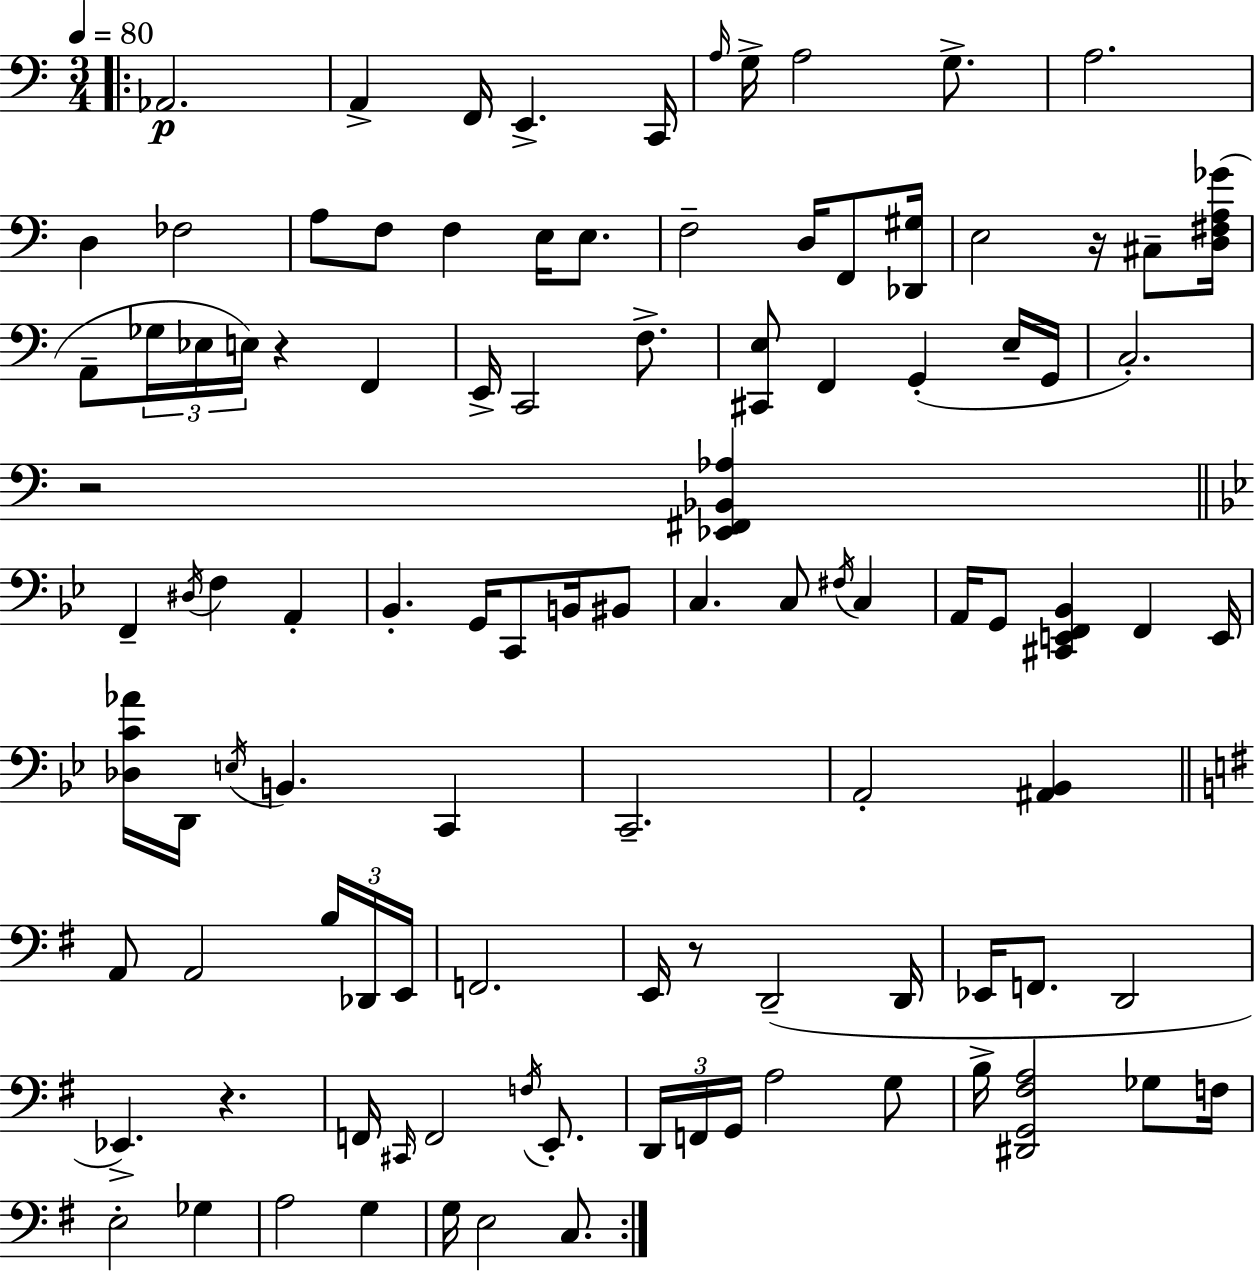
{
  \clef bass
  \numericTimeSignature
  \time 3/4
  \key c \major
  \tempo 4 = 80
  \repeat volta 2 { \bar ".|:" aes,2.\p | a,4-> f,16 e,4.-> c,16 | \grace { a16 } g16-> a2 g8.-> | a2. | \break d4 fes2 | a8 f8 f4 e16 e8. | f2-- d16 f,8 <des, gis>16 | e2 r16 cis8-- <d fis a ges'>16( | \break a,8-- \tuplet 3/2 { ges16 ees16 e16) } r4 f,4 | e,16-> c,2 f8.-> | <cis, e>8 f,4 g,4-.( e16-- g,16 | c2.-.) | \break r2 <ees, fis, bes, aes>4 | \bar "||" \break \key bes \major f,4-- \acciaccatura { dis16 } f4 a,4-. | bes,4.-. g,16 c,8 b,16 bis,8 | c4. c8 \acciaccatura { fis16 } c4 | a,16 g,8 <cis, e, f, bes,>4 f,4 e,16 | \break <des c' aes'>16 d,16 \acciaccatura { e16 } b,4. c,4 | c,2.-- | a,2-. <ais, bes,>4 | \bar "||" \break \key e \minor a,8 a,2 \tuplet 3/2 { b16 des,16 e,16 } | f,2. | e,16 r8 d,2--( d,16 | ees,16 f,8. d,2 | \break ees,4.->) r4. | f,16 \grace { cis,16 } f,2 \acciaccatura { f16 } e,8.-. | \tuplet 3/2 { d,16 f,16 g,16 } a2 g8 | b16-> <dis, g, fis a>2 ges8 f16 | \break e2-. ges4 | a2 g4 | g16 e2 c8. | }
}